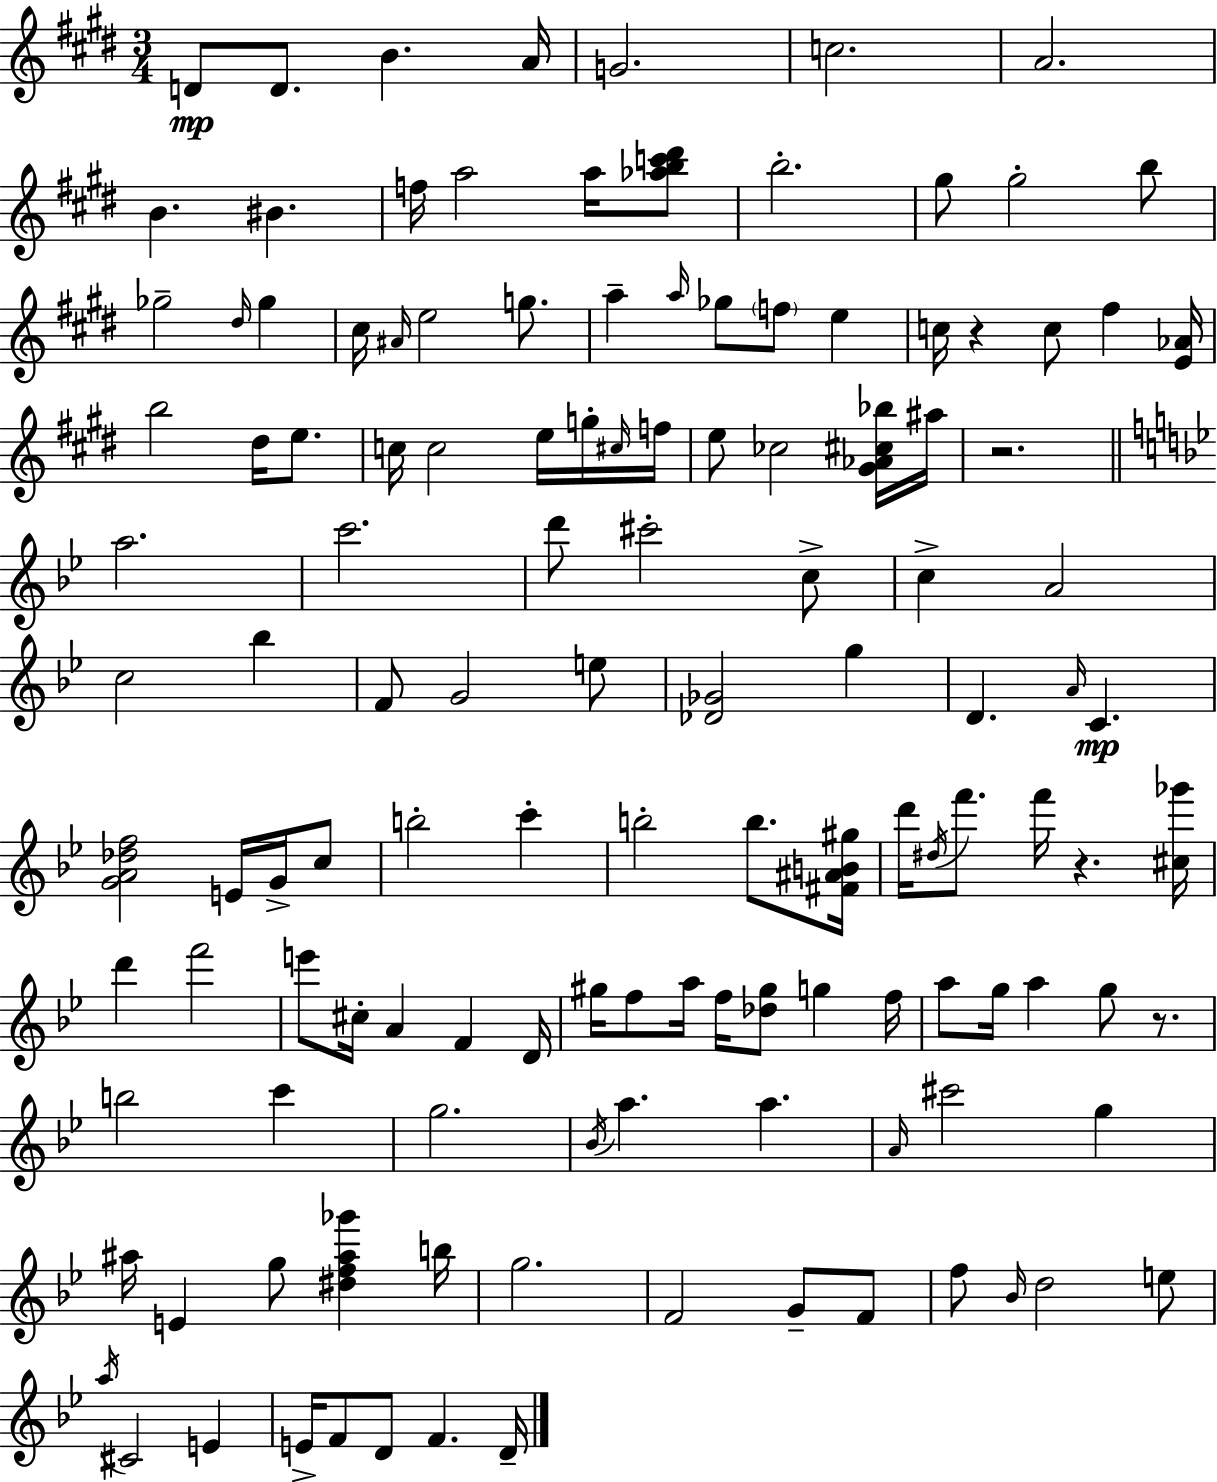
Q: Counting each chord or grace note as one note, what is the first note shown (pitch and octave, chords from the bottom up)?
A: D4